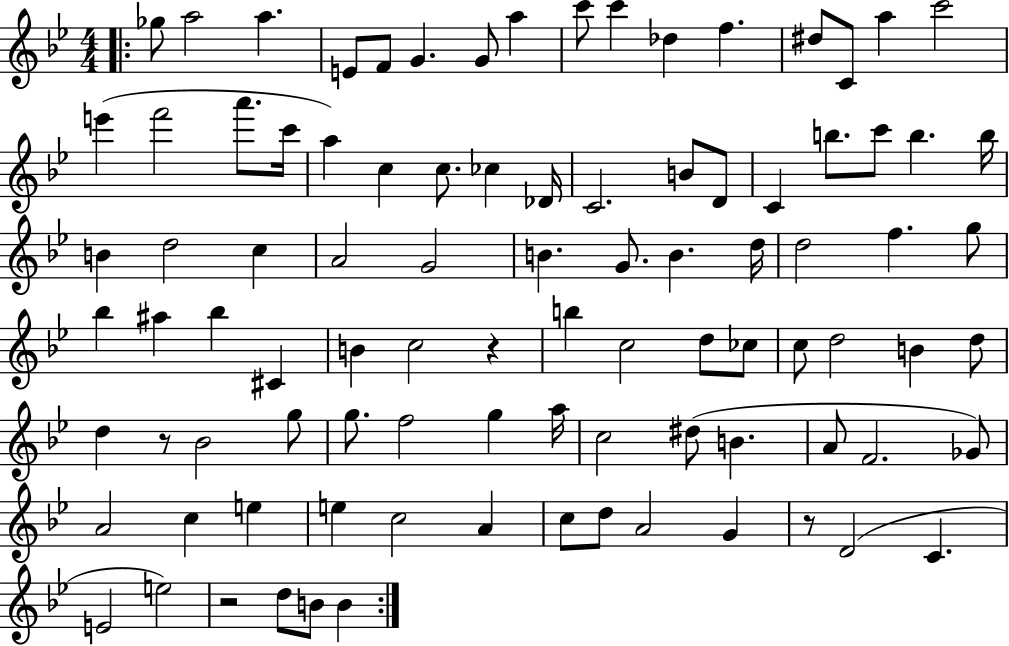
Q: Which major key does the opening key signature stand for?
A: Bb major